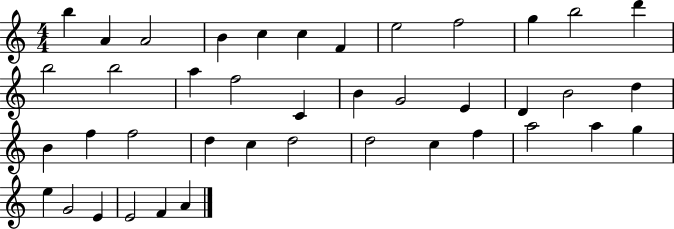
B5/q A4/q A4/h B4/q C5/q C5/q F4/q E5/h F5/h G5/q B5/h D6/q B5/h B5/h A5/q F5/h C4/q B4/q G4/h E4/q D4/q B4/h D5/q B4/q F5/q F5/h D5/q C5/q D5/h D5/h C5/q F5/q A5/h A5/q G5/q E5/q G4/h E4/q E4/h F4/q A4/q